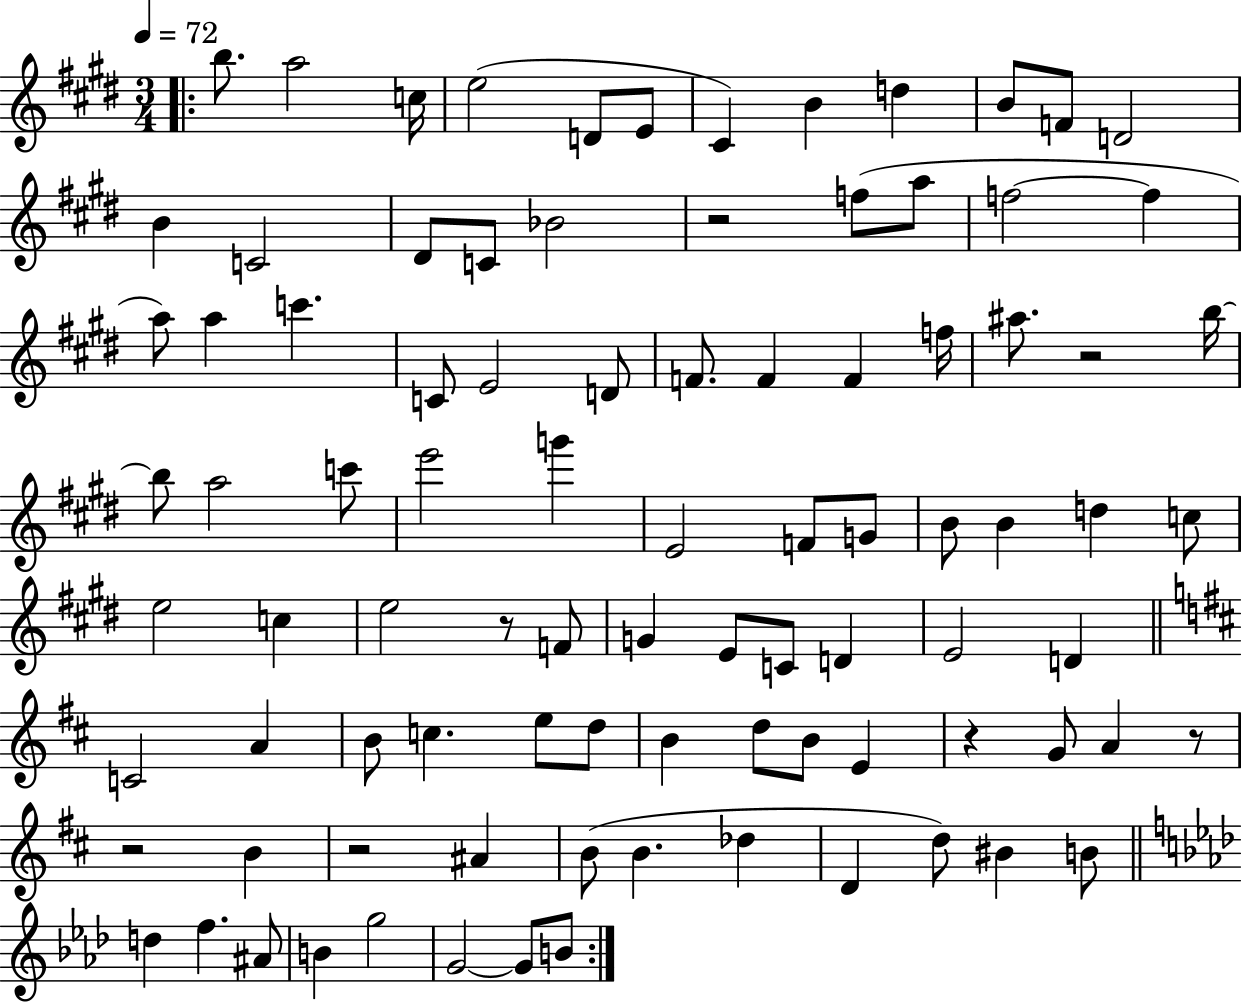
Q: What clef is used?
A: treble